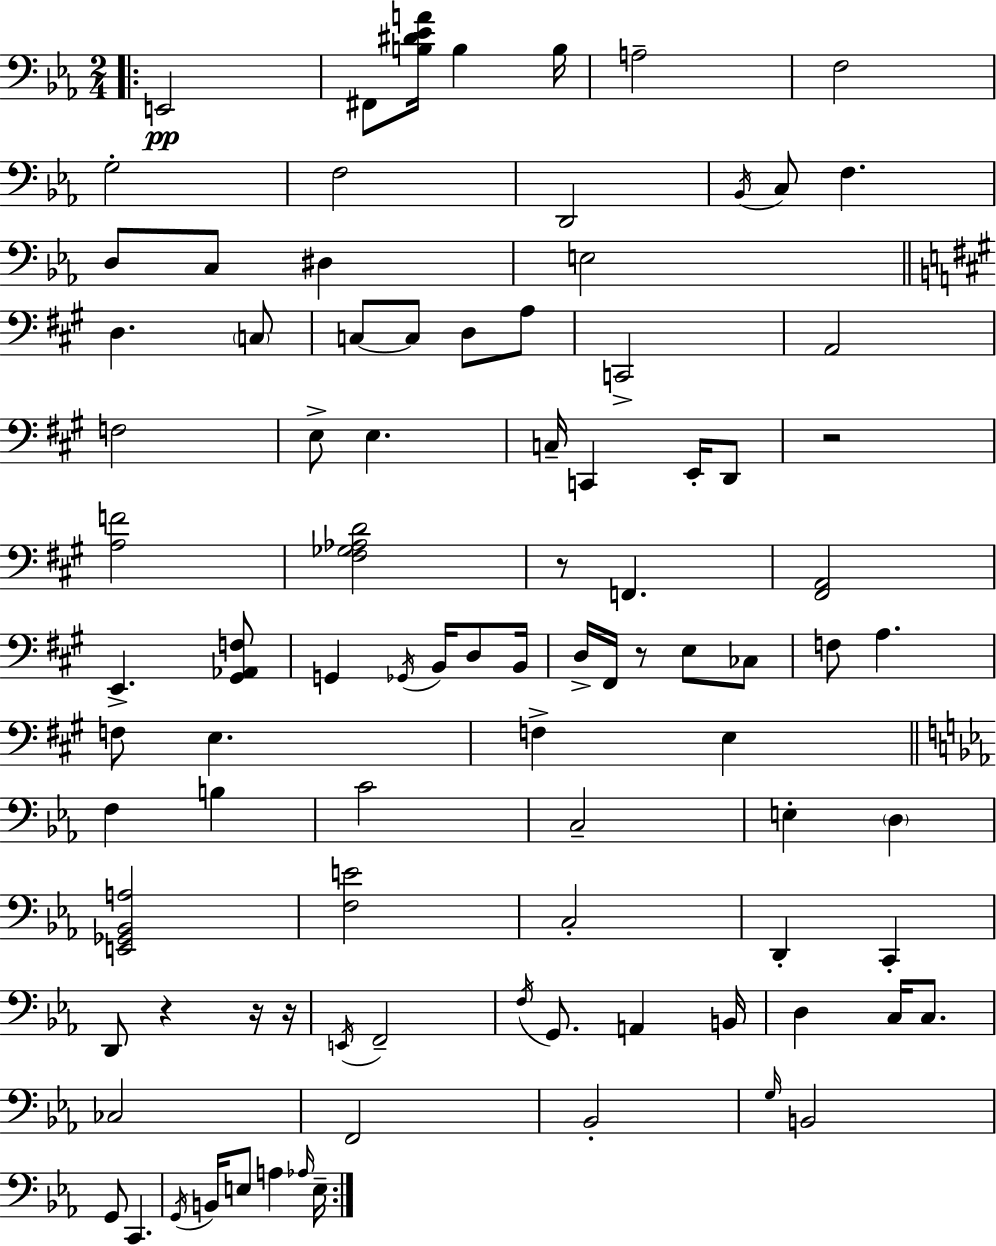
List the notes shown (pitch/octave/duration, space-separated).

E2/h F#2/e [B3,D#4,Eb4,A4]/s B3/q B3/s A3/h F3/h G3/h F3/h D2/h {Bb2/s} C3/e F3/q. D3/e C3/e D#3/q E3/h D3/q. C3/e C3/e C3/e D3/e A3/e C2/h A2/h F3/h E3/e E3/q. C3/s C2/q E2/s D2/e R/h [A3,F4]/h [F#3,Gb3,Ab3,D4]/h R/e F2/q. [F#2,A2]/h E2/q. [G#2,Ab2,F3]/e G2/q {Gb2/s} B2/s D3/e B2/s D3/s F#2/s R/e E3/e Cb3/e F3/e A3/q. F3/e E3/q. F3/q E3/q F3/q B3/q C4/h C3/h E3/q D3/q [E2,Gb2,Bb2,A3]/h [F3,E4]/h C3/h D2/q C2/q D2/e R/q R/s R/s {E2/s} F2/h {F3/s} G2/e. A2/q B2/s D3/q C3/s C3/e. Cb3/h F2/h Bb2/h {G3/s} B2/h G2/e C2/q. {G2/s} B2/s E3/e A3/q {Ab3/s} E3/s